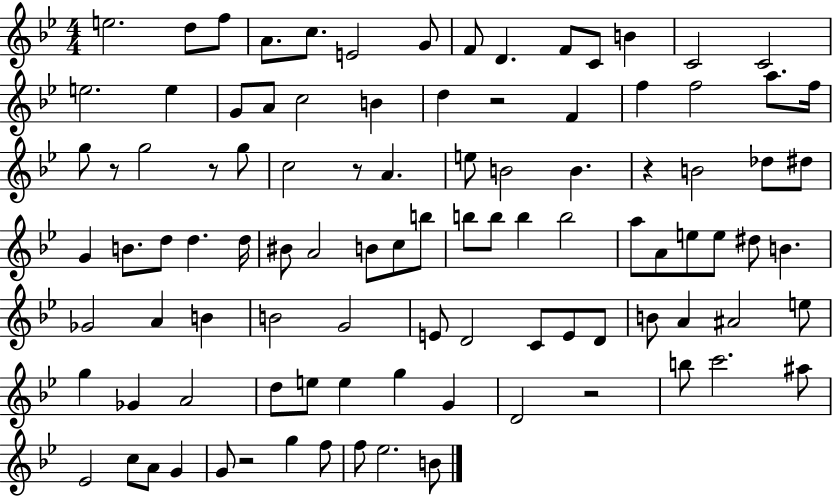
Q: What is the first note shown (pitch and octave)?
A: E5